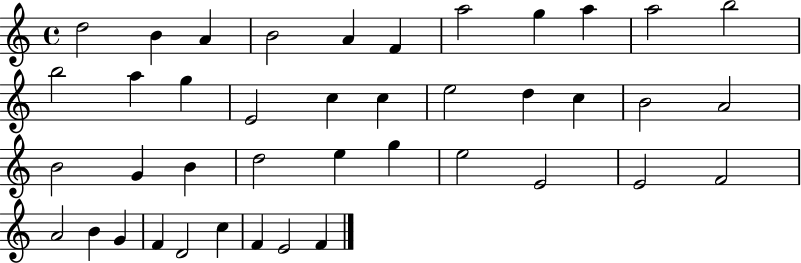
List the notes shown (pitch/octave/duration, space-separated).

D5/h B4/q A4/q B4/h A4/q F4/q A5/h G5/q A5/q A5/h B5/h B5/h A5/q G5/q E4/h C5/q C5/q E5/h D5/q C5/q B4/h A4/h B4/h G4/q B4/q D5/h E5/q G5/q E5/h E4/h E4/h F4/h A4/h B4/q G4/q F4/q D4/h C5/q F4/q E4/h F4/q